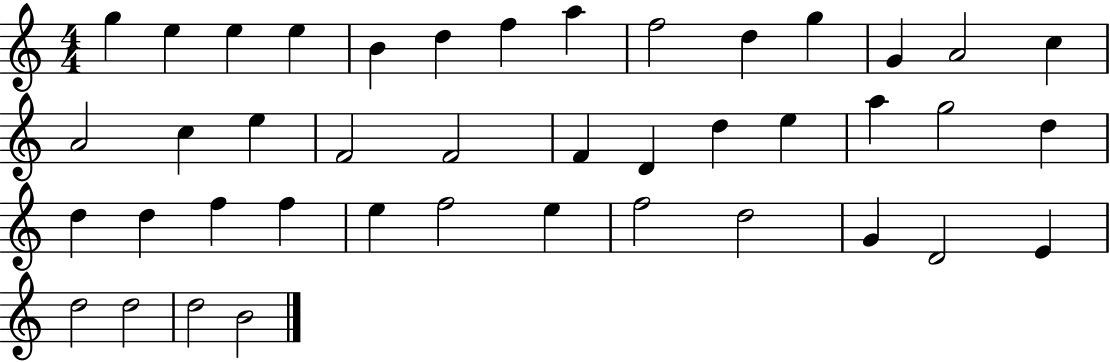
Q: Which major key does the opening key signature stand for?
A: C major